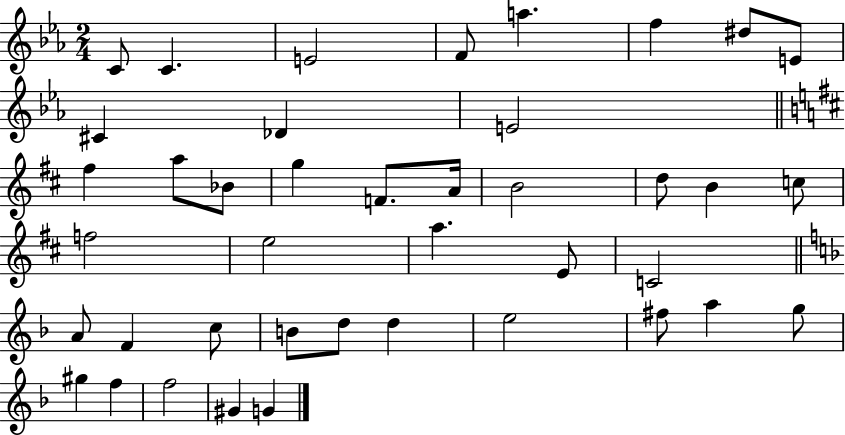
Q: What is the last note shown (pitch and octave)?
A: G4